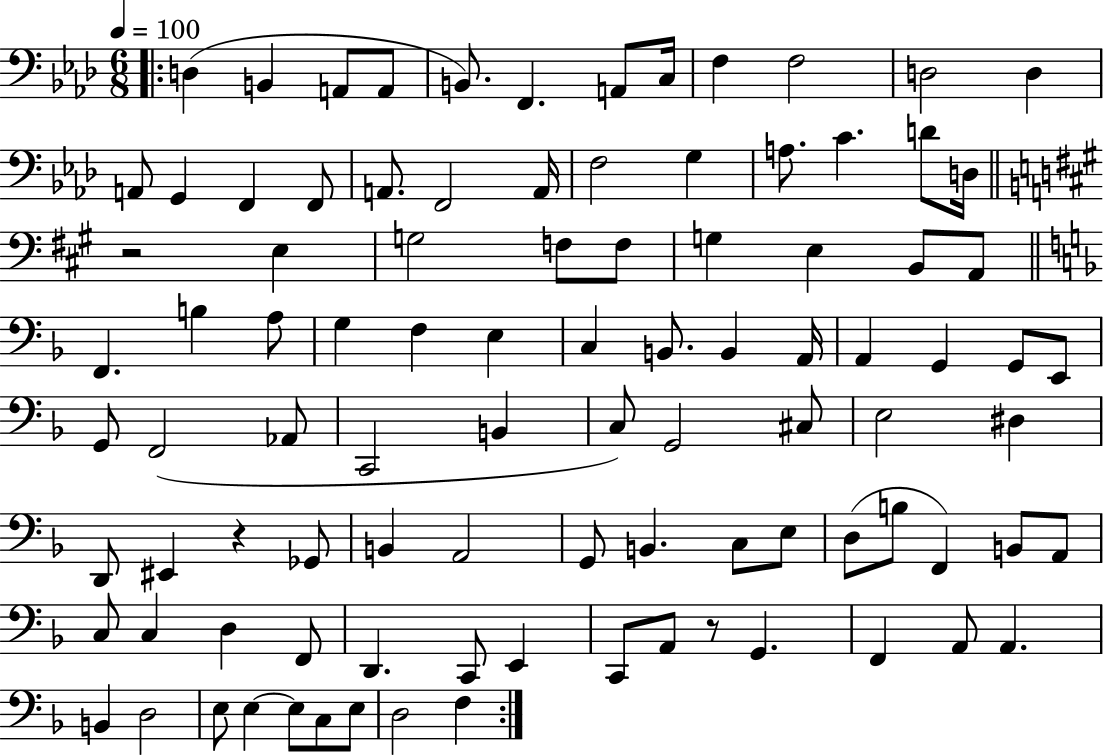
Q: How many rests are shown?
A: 3